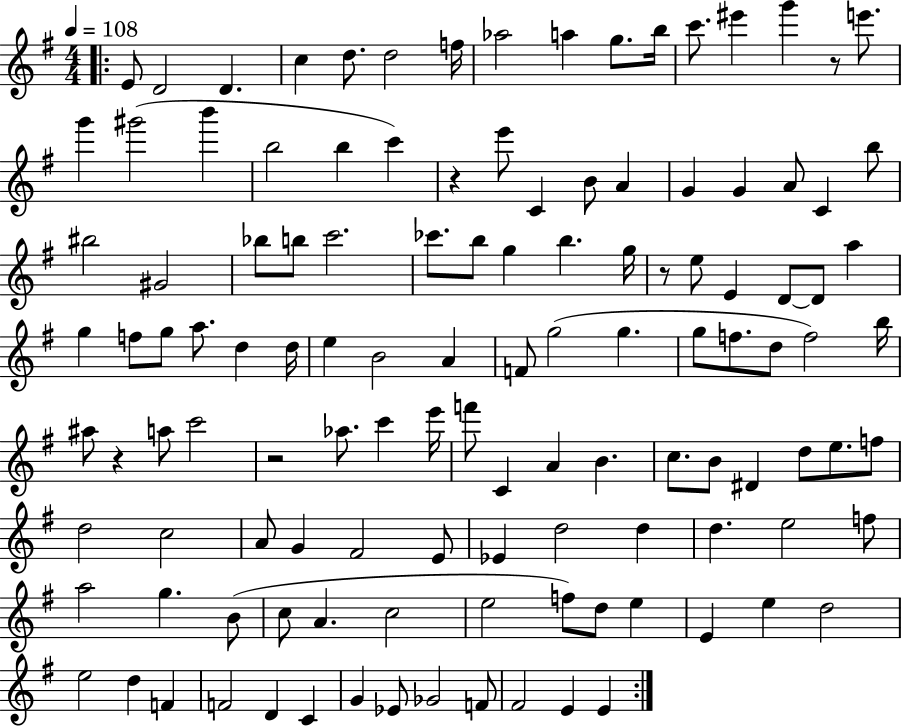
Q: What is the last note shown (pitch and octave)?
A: E4